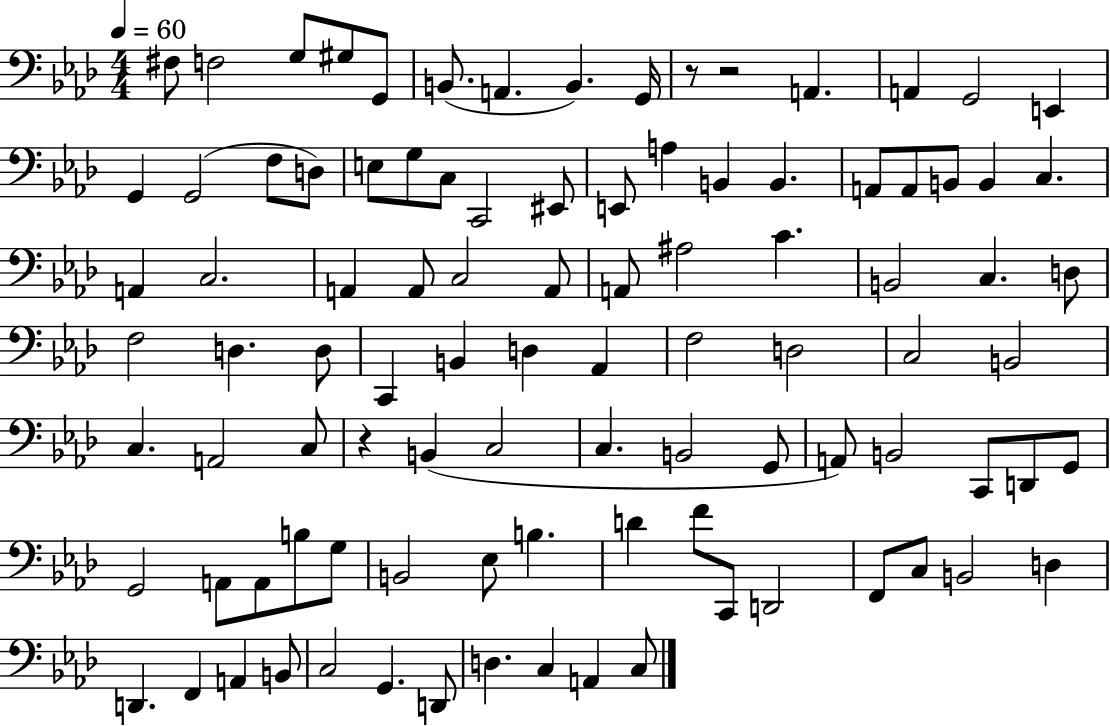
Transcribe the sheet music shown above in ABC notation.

X:1
T:
M:4/4
L:1/8
Q:1/4=60
K:Ab clef=bass
^F, =F,4 G, ^G, =G,, | (=B,,3/2 =A,,3 =B,,3) G,,/2 | z z4 =A,,3 | =A,,2 G,,4 =E,,2 |
G,,2 (G,,4 F, =D,) | =E, G, C, C,,4 ^E,, | =E,, =A,2 =B,,2 =B,,3 | =A,, =A,, =B,, =B,,2 C,3 |
=A,,2 C,6 | =A,,2 =A,, C,4 =A,, | =A,, ^A,4 C3 | =B,,4 C,3 =D, |
F,4 =D,3 =D, | C,,2 =B,,2 =D,2 A,,2 | F,4 =D,4 | C,4 =B,,4 |
C,3 =A,,4 C, | z2 (=B,,2 C,4 | C,3 =B,,4 G,, | =A,,) =B,,4 C,, =D,, G,, |
G,,4 =A,, =A,, =B, G, | =B,,4 E, =B,3 | =D2 F C,, =D,,4 | F,, C, =B,,4 =D,2 |
=D,,3 F,,2 =A,,2 =B,, | C,4 G,,3 =D,, | =D,3 C,2 =A,,2 C, |]